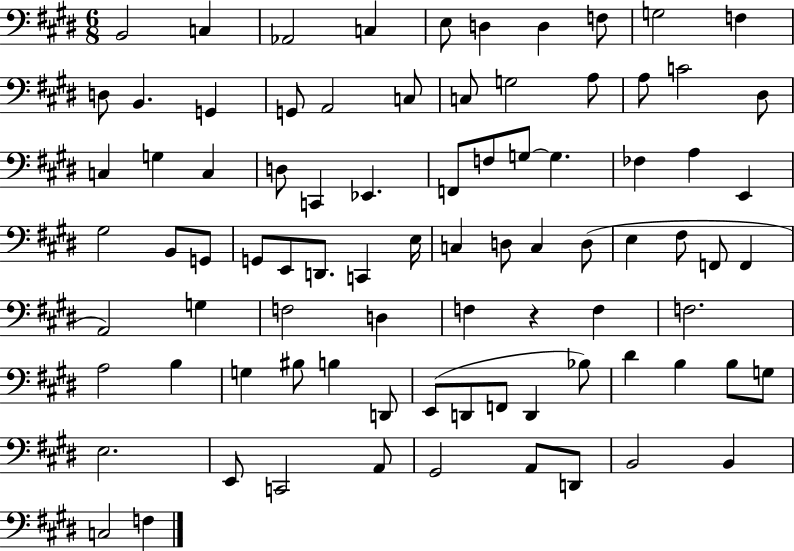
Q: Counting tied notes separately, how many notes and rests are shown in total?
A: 85